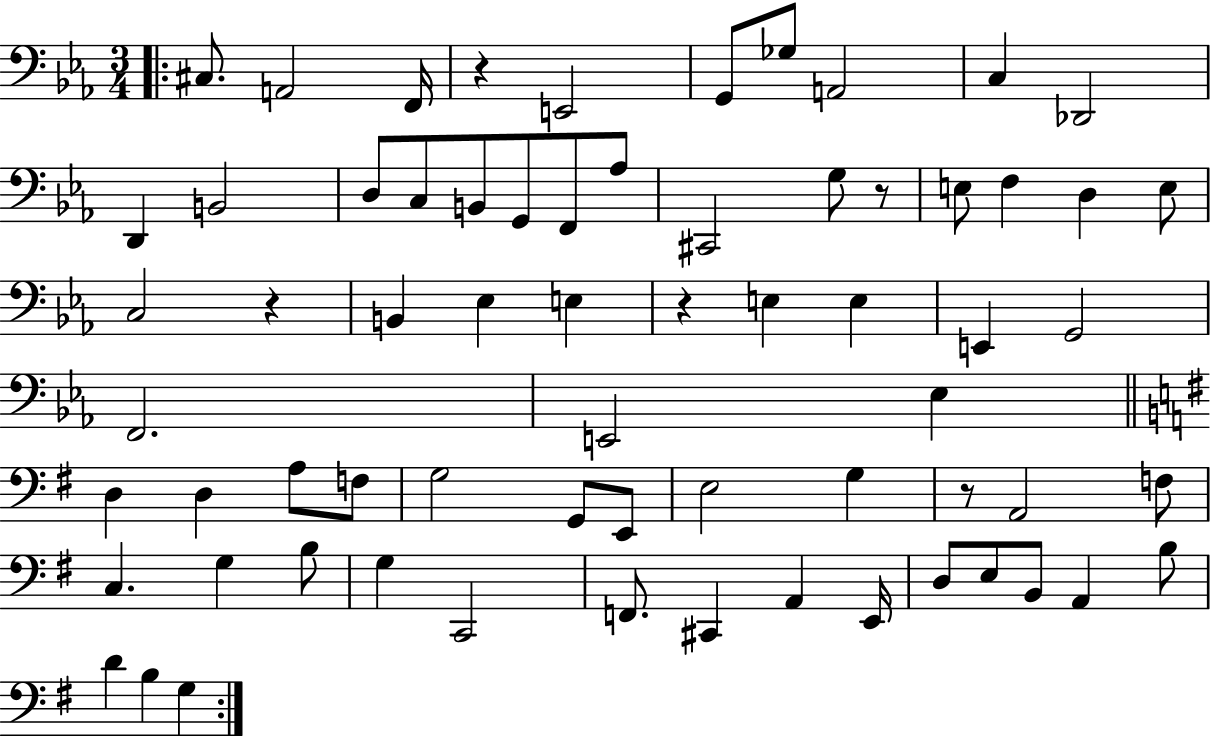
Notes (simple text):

C#3/e. A2/h F2/s R/q E2/h G2/e Gb3/e A2/h C3/q Db2/h D2/q B2/h D3/e C3/e B2/e G2/e F2/e Ab3/e C#2/h G3/e R/e E3/e F3/q D3/q E3/e C3/h R/q B2/q Eb3/q E3/q R/q E3/q E3/q E2/q G2/h F2/h. E2/h Eb3/q D3/q D3/q A3/e F3/e G3/h G2/e E2/e E3/h G3/q R/e A2/h F3/e C3/q. G3/q B3/e G3/q C2/h F2/e. C#2/q A2/q E2/s D3/e E3/e B2/e A2/q B3/e D4/q B3/q G3/q